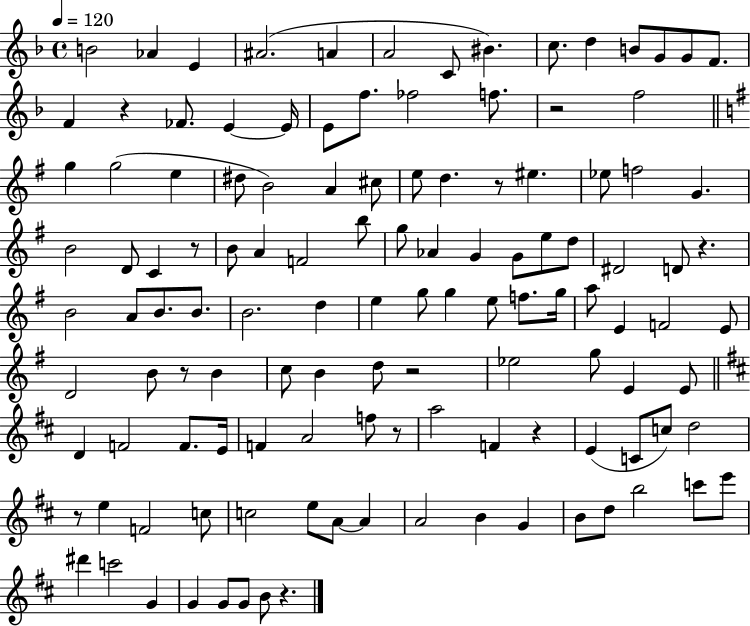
B4/h Ab4/q E4/q A#4/h. A4/q A4/h C4/e B#4/q. C5/e. D5/q B4/e G4/e G4/e F4/e. F4/q R/q Fb4/e. E4/q E4/s E4/e F5/e. Fb5/h F5/e. R/h F5/h G5/q G5/h E5/q D#5/e B4/h A4/q C#5/e E5/e D5/q. R/e E#5/q. Eb5/e F5/h G4/q. B4/h D4/e C4/q R/e B4/e A4/q F4/h B5/e G5/e Ab4/q G4/q G4/e E5/e D5/e D#4/h D4/e R/q. B4/h A4/e B4/e. B4/e. B4/h. D5/q E5/q G5/e G5/q E5/e F5/e. G5/s A5/e E4/q F4/h E4/e D4/h B4/e R/e B4/q C5/e B4/q D5/e R/h Eb5/h G5/e E4/q E4/e D4/q F4/h F4/e. E4/s F4/q A4/h F5/e R/e A5/h F4/q R/q E4/q C4/e C5/e D5/h R/e E5/q F4/h C5/e C5/h E5/e A4/e A4/q A4/h B4/q G4/q B4/e D5/e B5/h C6/e E6/e D#6/q C6/h G4/q G4/q G4/e G4/e B4/e R/q.